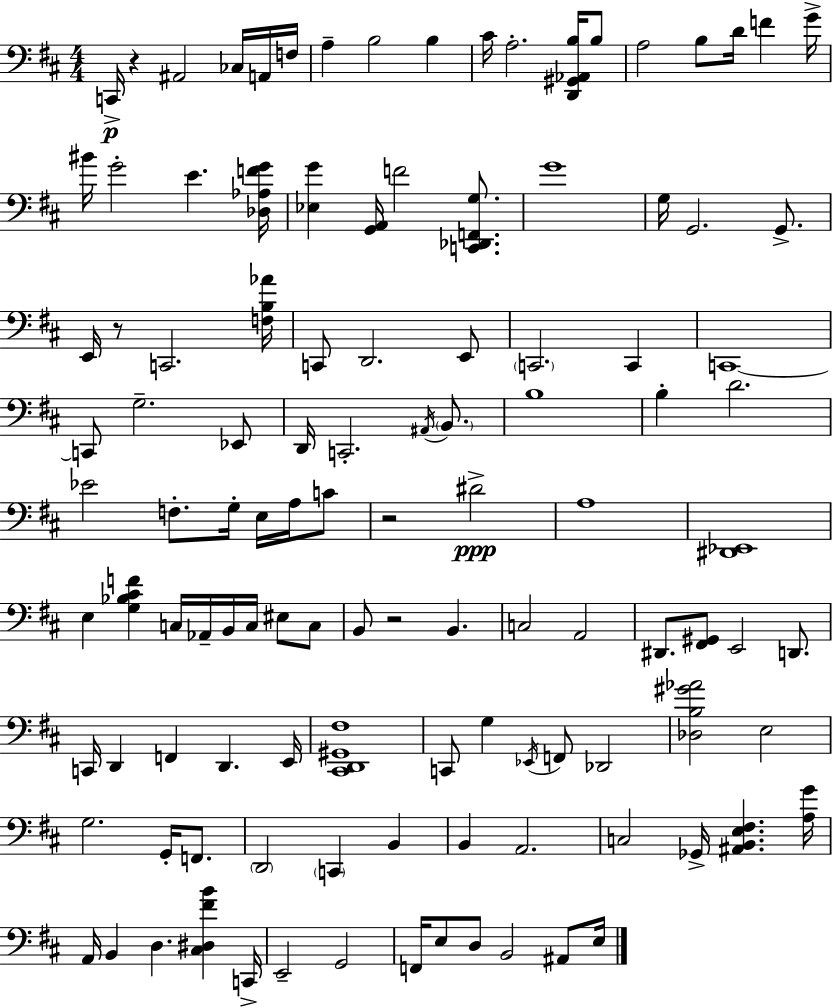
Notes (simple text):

C2/s R/q A#2/h Cb3/s A2/s F3/s A3/q B3/h B3/q C#4/s A3/h. [D2,G#2,Ab2,B3]/s B3/e A3/h B3/e D4/s F4/q G4/s B#4/s G4/h E4/q. [Db3,Ab3,F4,G4]/s [Eb3,G4]/q [G2,A2]/s F4/h [C2,Db2,F2,G3]/e. G4/w G3/s G2/h. G2/e. E2/s R/e C2/h. [F3,B3,Ab4]/s C2/e D2/h. E2/e C2/h. C2/q C2/w C2/e G3/h. Eb2/e D2/s C2/h. {A#2/s} B2/e. B3/w B3/q D4/h. Eb4/h F3/e. G3/s E3/s A3/s C4/e R/h D#4/h A3/w [D#2,Eb2]/w E3/q [G3,Bb3,C#4,F4]/q C3/s Ab2/s B2/s C3/s E#3/e C3/e B2/e R/h B2/q. C3/h A2/h D#2/e. [F#2,G#2]/e E2/h D2/e. C2/s D2/q F2/q D2/q. E2/s [C#2,D2,G#2,F#3]/w C2/e G3/q {Eb2/s} F2/e Db2/h [Db3,B3,G#4,Ab4]/h E3/h G3/h. G2/s F2/e. D2/h C2/q B2/q B2/q A2/h. C3/h Gb2/s [A#2,B2,E3,F#3]/q. [A3,G4]/s A2/s B2/q D3/q. [C#3,D#3,F#4,B4]/q C2/s E2/h G2/h F2/s E3/e D3/e B2/h A#2/e E3/s